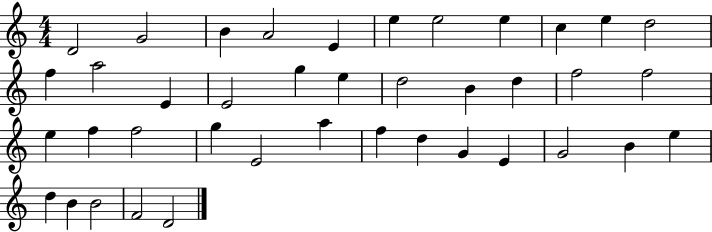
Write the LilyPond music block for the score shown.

{
  \clef treble
  \numericTimeSignature
  \time 4/4
  \key c \major
  d'2 g'2 | b'4 a'2 e'4 | e''4 e''2 e''4 | c''4 e''4 d''2 | \break f''4 a''2 e'4 | e'2 g''4 e''4 | d''2 b'4 d''4 | f''2 f''2 | \break e''4 f''4 f''2 | g''4 e'2 a''4 | f''4 d''4 g'4 e'4 | g'2 b'4 e''4 | \break d''4 b'4 b'2 | f'2 d'2 | \bar "|."
}